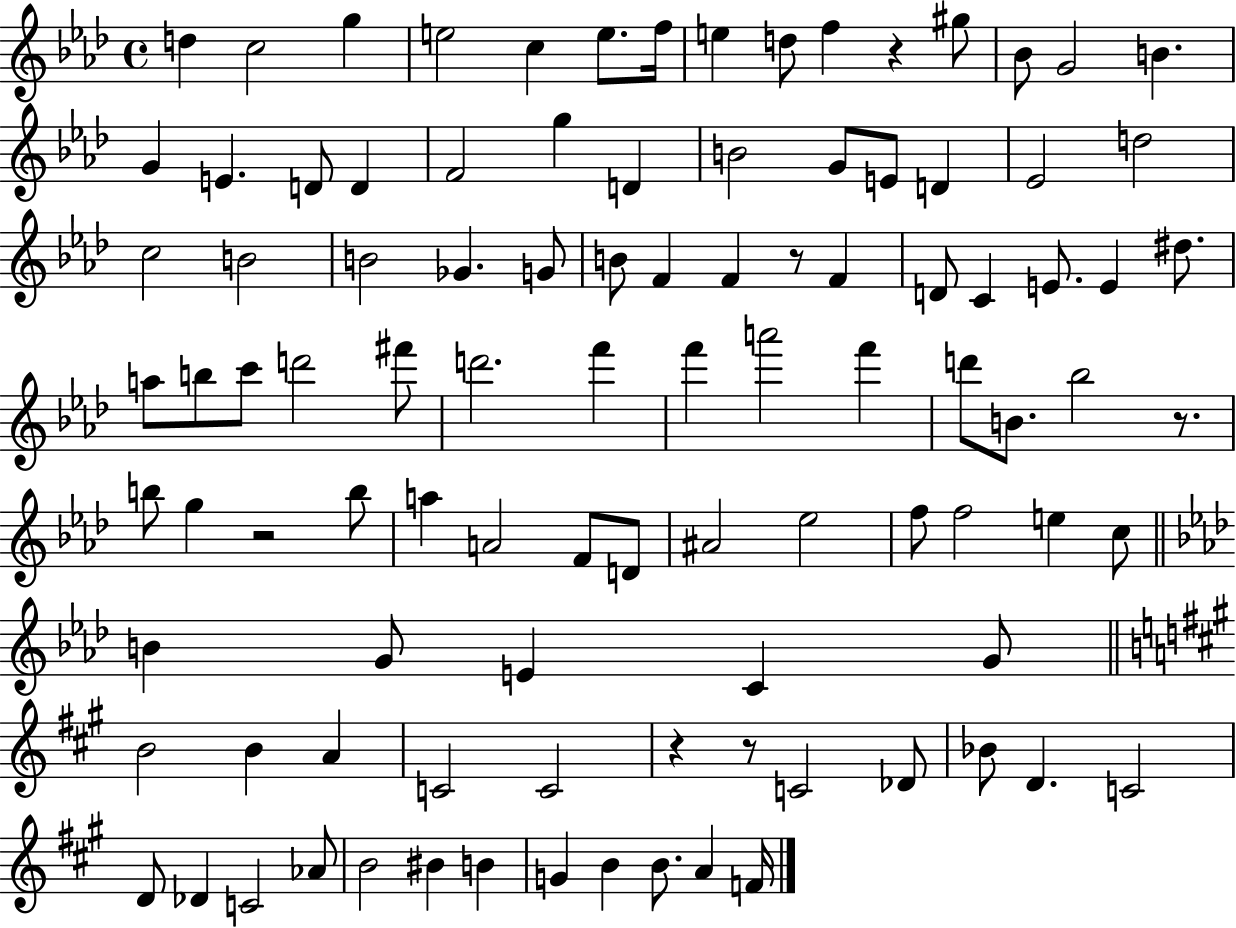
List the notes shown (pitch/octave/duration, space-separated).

D5/q C5/h G5/q E5/h C5/q E5/e. F5/s E5/q D5/e F5/q R/q G#5/e Bb4/e G4/h B4/q. G4/q E4/q. D4/e D4/q F4/h G5/q D4/q B4/h G4/e E4/e D4/q Eb4/h D5/h C5/h B4/h B4/h Gb4/q. G4/e B4/e F4/q F4/q R/e F4/q D4/e C4/q E4/e. E4/q D#5/e. A5/e B5/e C6/e D6/h F#6/e D6/h. F6/q F6/q A6/h F6/q D6/e B4/e. Bb5/h R/e. B5/e G5/q R/h B5/e A5/q A4/h F4/e D4/e A#4/h Eb5/h F5/e F5/h E5/q C5/e B4/q G4/e E4/q C4/q G4/e B4/h B4/q A4/q C4/h C4/h R/q R/e C4/h Db4/e Bb4/e D4/q. C4/h D4/e Db4/q C4/h Ab4/e B4/h B#4/q B4/q G4/q B4/q B4/e. A4/q F4/s